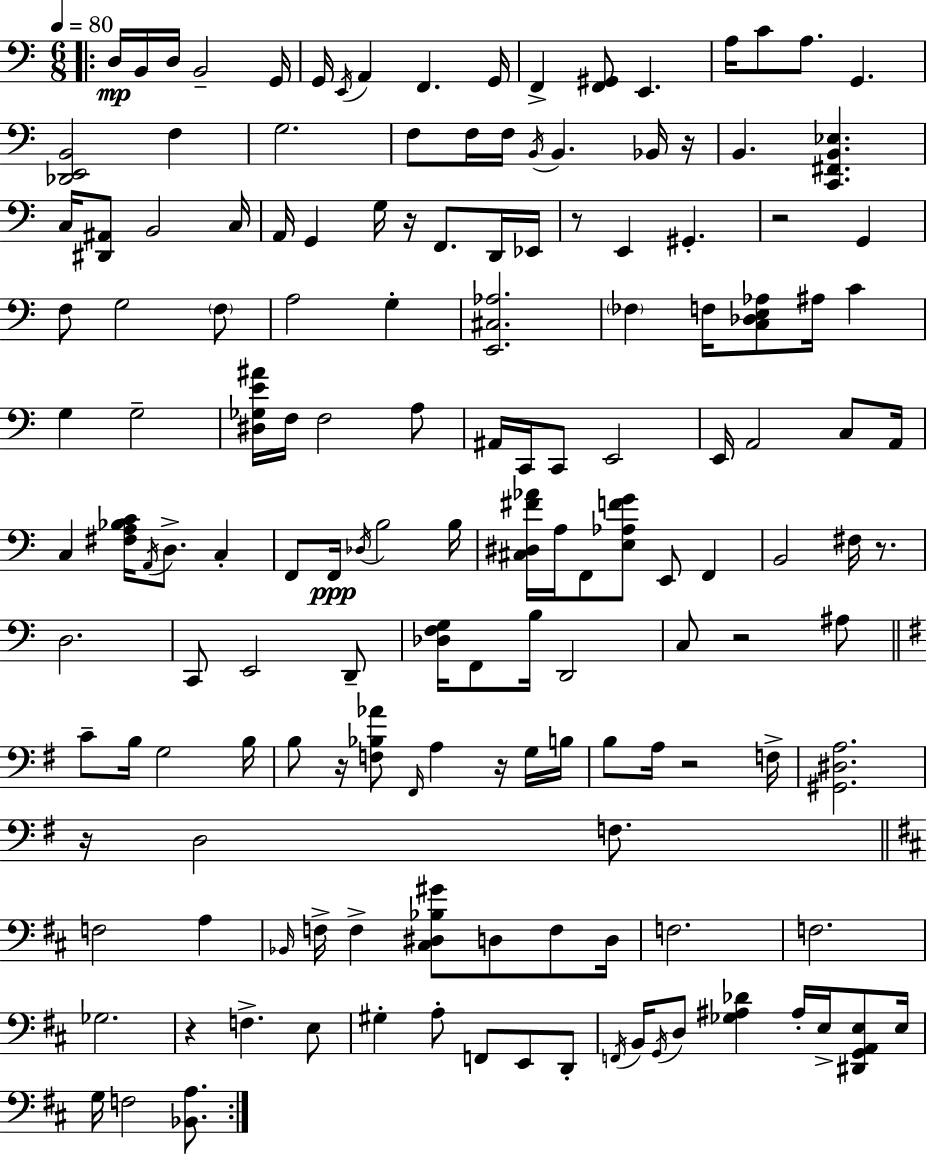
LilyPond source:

{
  \clef bass
  \numericTimeSignature
  \time 6/8
  \key a \minor
  \tempo 4 = 80
  \repeat volta 2 { \bar ".|:" d16\mp b,16 d16 b,2-- g,16 | g,16 \acciaccatura { e,16 } a,4 f,4. g,16 | f,4-> <f, gis,>8 e,4. | a16 c'8 a8. g,4. | \break <des, e, b,>2 f4 | g2. | f8 f16 f16 \acciaccatura { b,16 } b,4. bes,16 r16 | b,4. <c, fis, b, ees>4. | \break c16 <dis, ais,>8 b,2 c16 | a,16 g,4 g16 r16 f,8. d,16 ees,16 | r8 e,4 gis,4.-. | r2 g,4 | \break f8 g2 \parenthesize f8 | a2 g4-. | <e, cis aes>2. | \parenthesize fes4 f16 <c des e aes>8 ais16 c'4 | \break g4 g2-- | <dis ges e' ais'>16 f16 f2 a8 | ais,16 c,16 c,8 e,2 | e,16 a,2 c8 a,16 | \break c4 <fis a bes c'>16 \acciaccatura { a,16 } d8.-> c4-. | f,8 f,16\ppp \acciaccatura { des16 } b2 b16 | <cis dis fis' aes'>16 a16 f,8 <e aes f' g'>8 e,8 f,4 | b,2 fis16 r8. | \break d2. | c,8 e,2 d,8-- | <des f g>16 f,8 b16 d,2 | c8 r2 ais8 | \break \bar "||" \break \key e \minor c'8-- b16 g2 b16 | b8 r16 <f bes aes'>8 \grace { fis,16 } a4 r16 g16 b16 | b8 a16 r2 f16-> | <gis, dis a>2. | \break r16 d2 f8. | \bar "||" \break \key d \major f2 a4 | \grace { bes,16 } f16-> f4-> <cis dis bes gis'>8 d8 f8 d16 | f2. | f2. | \break ges2. | r4 f4.-> e8 | gis4-. a8-. f,8 e,8 d,8-. | \acciaccatura { f,16 } b,16 \acciaccatura { g,16 } d8 <ges ais des'>4 ais16-. e16-> <dis, g, a, e>8 e16 | \break g16 f2 <bes, a>8. | }
}